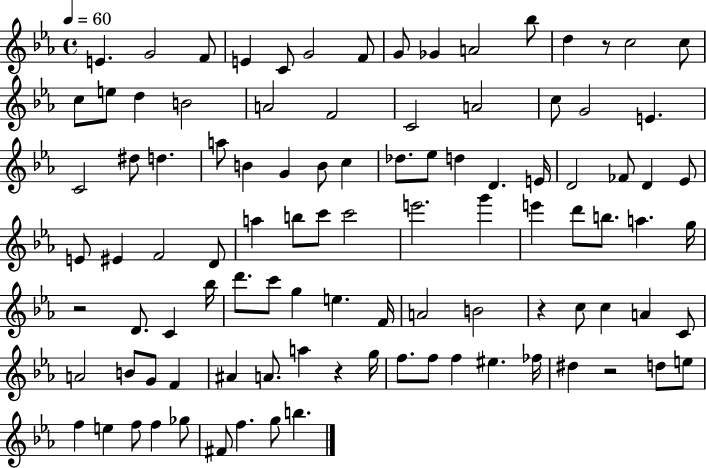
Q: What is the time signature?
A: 4/4